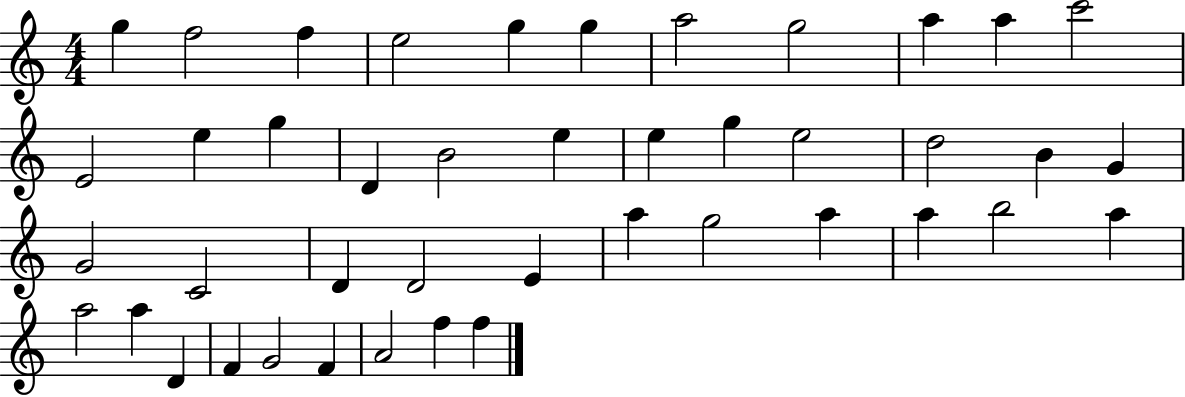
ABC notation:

X:1
T:
M:4/4
L:1/8
K:C
g2 f4 f2 | e4 g2 g2 | a4 g4 | a2 a2 c'4 |
E4 e2 g2 | D2 B4 e2 | e2 g2 e4 | d4 B2 G2 |
G4 C4 | D2 D4 E2 | a2 g4 a2 | a2 b4 a2 |
a4 a2 D2 | F2 G4 F2 | A4 f2 f2 |]